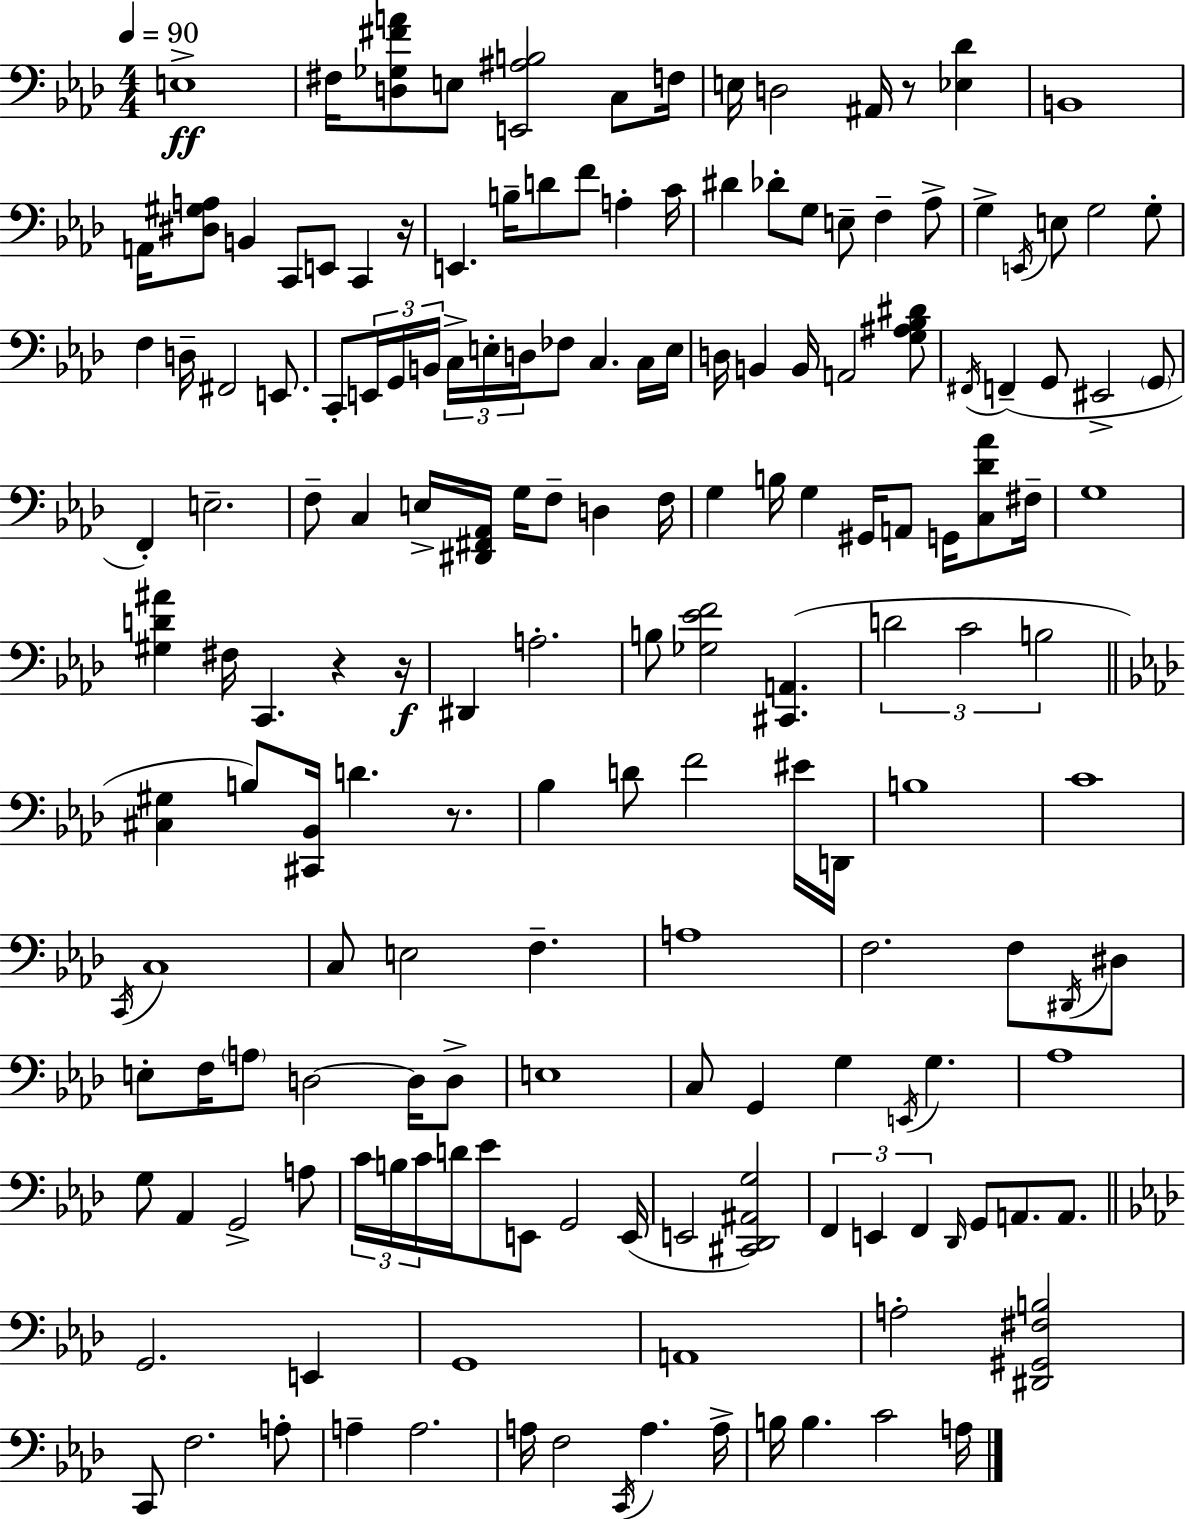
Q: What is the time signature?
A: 4/4